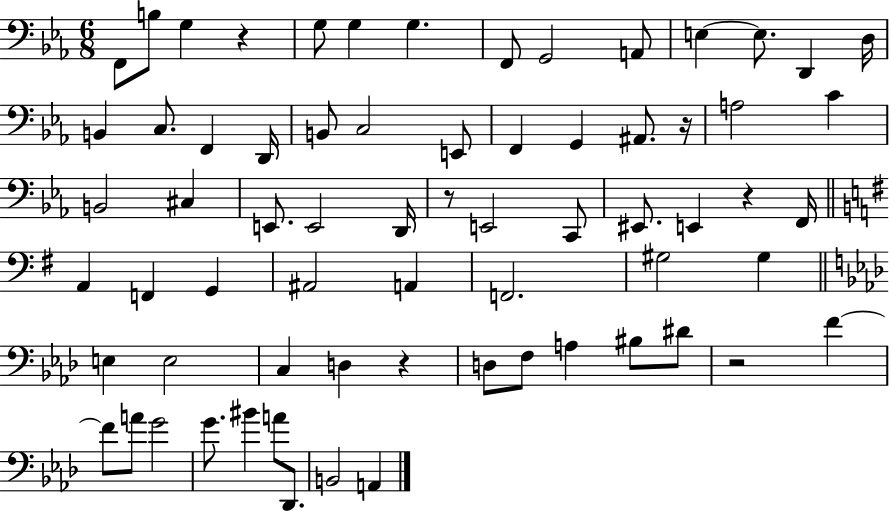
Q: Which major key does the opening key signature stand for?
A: Eb major